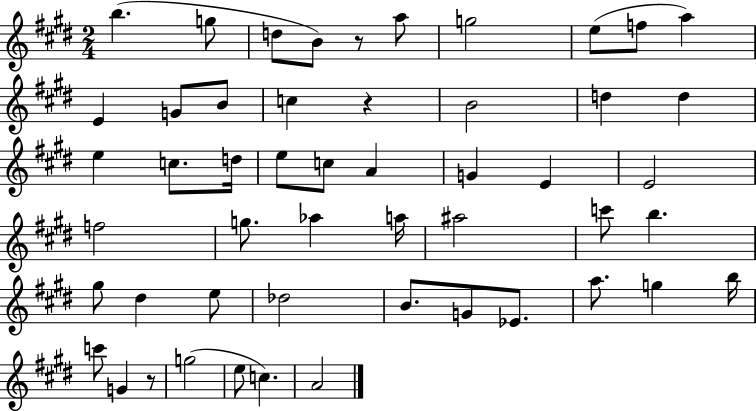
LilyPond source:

{
  \clef treble
  \numericTimeSignature
  \time 2/4
  \key e \major
  b''4.( g''8 | d''8 b'8) r8 a''8 | g''2 | e''8( f''8 a''4) | \break e'4 g'8 b'8 | c''4 r4 | b'2 | d''4 d''4 | \break e''4 c''8. d''16 | e''8 c''8 a'4 | g'4 e'4 | e'2 | \break f''2 | g''8. aes''4 a''16 | ais''2 | c'''8 b''4. | \break gis''8 dis''4 e''8 | des''2 | b'8. g'8 ees'8. | a''8. g''4 b''16 | \break c'''8 g'4 r8 | g''2( | e''8 c''4.) | a'2 | \break \bar "|."
}